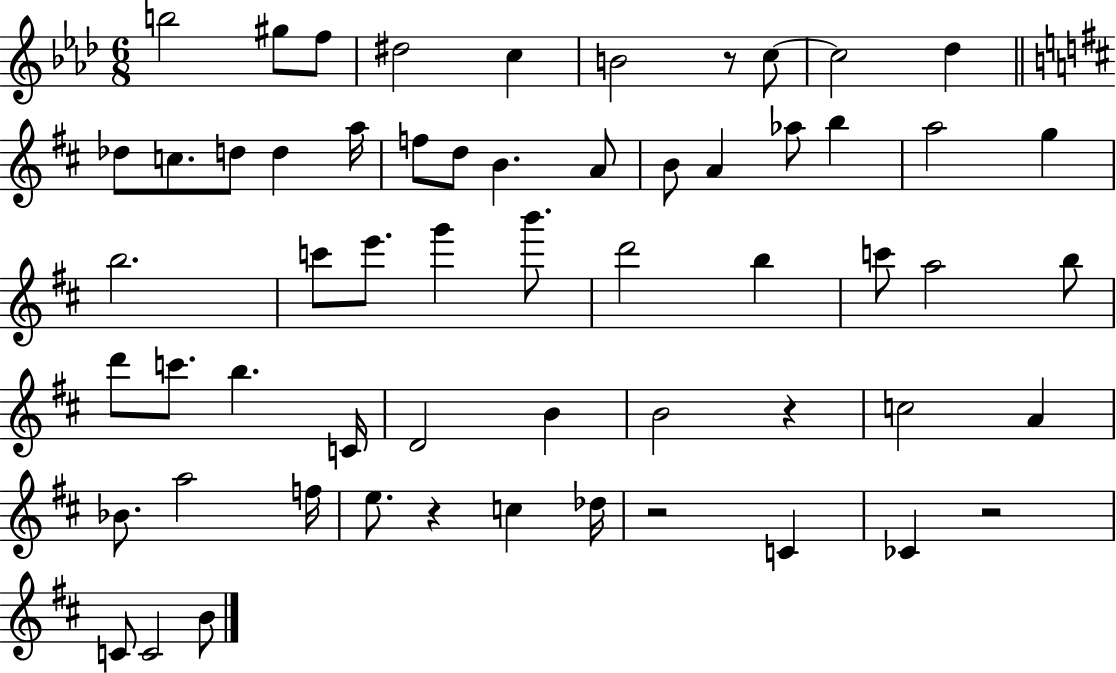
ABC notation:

X:1
T:
M:6/8
L:1/8
K:Ab
=b4 ^g f | ^d4 c2 | =B4 z c- | c4 d2 ||
K:Bm
_d =c3/2 =d =d2 a/2 | =f d B3 A | B A2 _a b2 | a4 g2 |
b6 | =c' e'3/2 g'2 b'3/2 | d'4 b2 | =c' a4 b |
d' =c'3/2 b3 =C/2 | D4 B2 | B4 z2 | =c4 A2 |
_B3/2 a4 =f/2 | e3/2 z2 =c2 _d/2 | z4 =C2 | _C2 z4 |
=C =C4 B |]